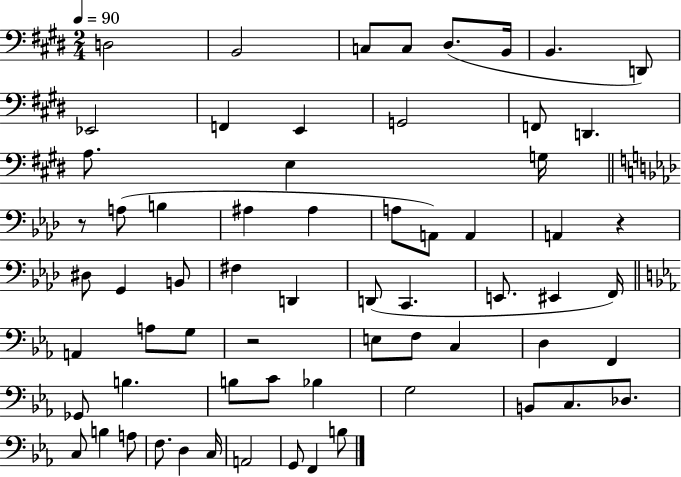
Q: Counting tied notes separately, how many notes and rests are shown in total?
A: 65